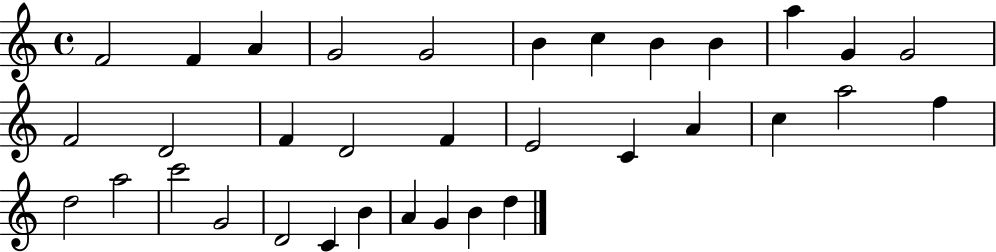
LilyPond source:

{
  \clef treble
  \time 4/4
  \defaultTimeSignature
  \key c \major
  f'2 f'4 a'4 | g'2 g'2 | b'4 c''4 b'4 b'4 | a''4 g'4 g'2 | \break f'2 d'2 | f'4 d'2 f'4 | e'2 c'4 a'4 | c''4 a''2 f''4 | \break d''2 a''2 | c'''2 g'2 | d'2 c'4 b'4 | a'4 g'4 b'4 d''4 | \break \bar "|."
}